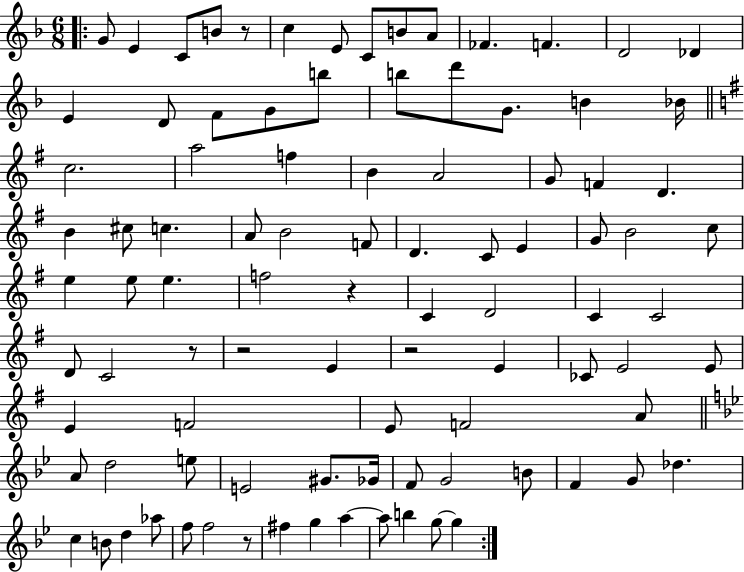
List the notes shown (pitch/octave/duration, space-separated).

G4/e E4/q C4/e B4/e R/e C5/q E4/e C4/e B4/e A4/e Fb4/q. F4/q. D4/h Db4/q E4/q D4/e F4/e G4/e B5/e B5/e D6/e G4/e. B4/q Bb4/s C5/h. A5/h F5/q B4/q A4/h G4/e F4/q D4/q. B4/q C#5/e C5/q. A4/e B4/h F4/e D4/q. C4/e E4/q G4/e B4/h C5/e E5/q E5/e E5/q. F5/h R/q C4/q D4/h C4/q C4/h D4/e C4/h R/e R/h E4/q R/h E4/q Cb4/e E4/h E4/e E4/q F4/h E4/e F4/h A4/e A4/e D5/h E5/e E4/h G#4/e. Gb4/s F4/e G4/h B4/e F4/q G4/e Db5/q. C5/q B4/e D5/q Ab5/e F5/e F5/h R/e F#5/q G5/q A5/q A5/e B5/q G5/e G5/q